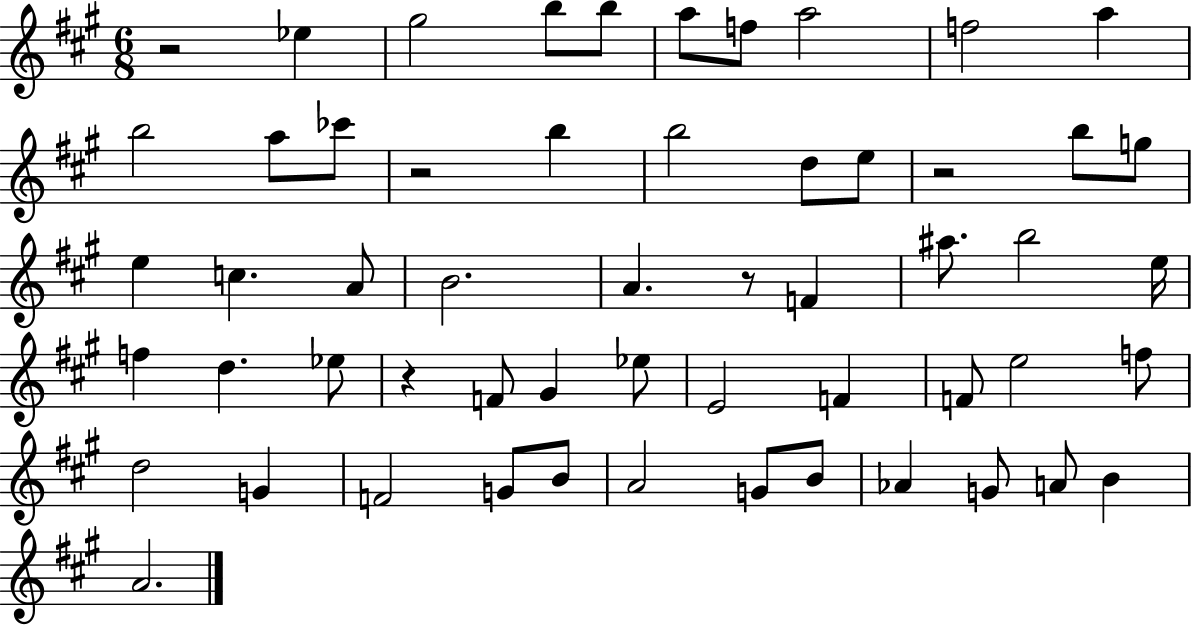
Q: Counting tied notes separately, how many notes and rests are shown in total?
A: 56